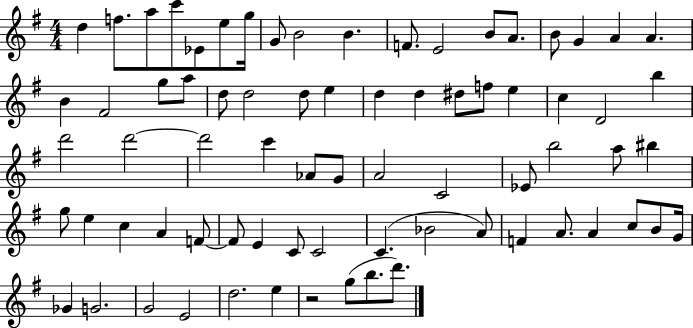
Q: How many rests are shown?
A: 1